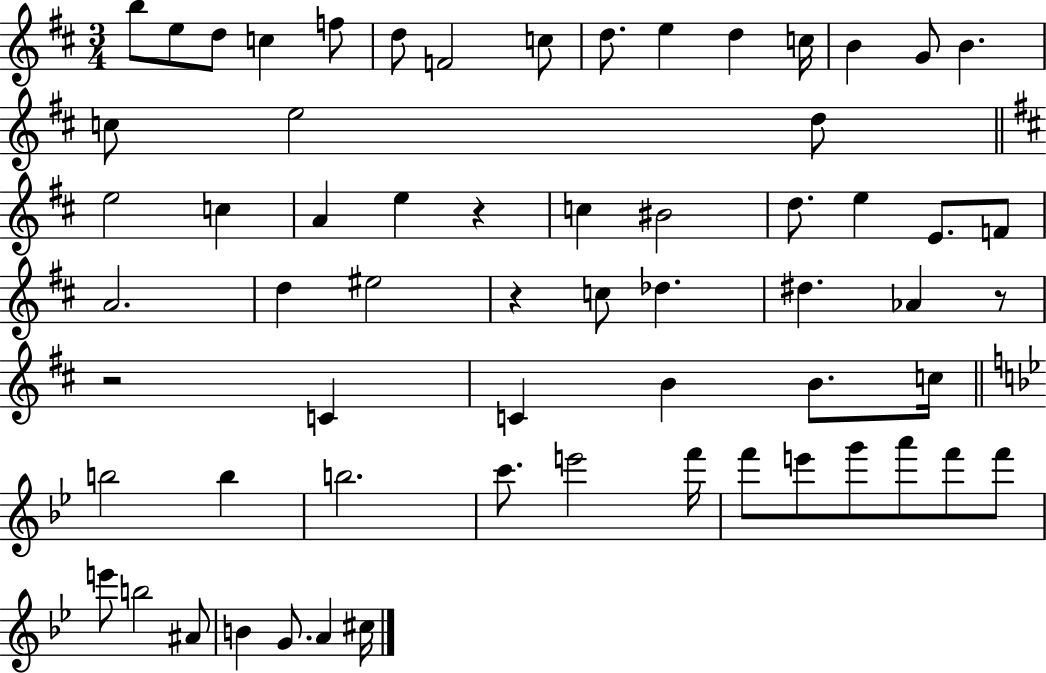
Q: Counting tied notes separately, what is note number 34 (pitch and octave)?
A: D#5